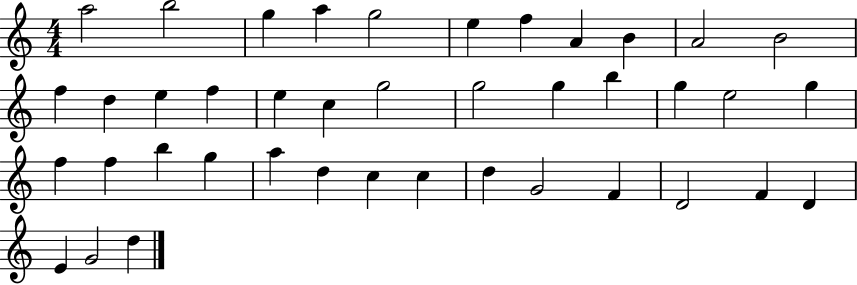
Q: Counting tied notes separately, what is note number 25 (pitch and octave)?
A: F5